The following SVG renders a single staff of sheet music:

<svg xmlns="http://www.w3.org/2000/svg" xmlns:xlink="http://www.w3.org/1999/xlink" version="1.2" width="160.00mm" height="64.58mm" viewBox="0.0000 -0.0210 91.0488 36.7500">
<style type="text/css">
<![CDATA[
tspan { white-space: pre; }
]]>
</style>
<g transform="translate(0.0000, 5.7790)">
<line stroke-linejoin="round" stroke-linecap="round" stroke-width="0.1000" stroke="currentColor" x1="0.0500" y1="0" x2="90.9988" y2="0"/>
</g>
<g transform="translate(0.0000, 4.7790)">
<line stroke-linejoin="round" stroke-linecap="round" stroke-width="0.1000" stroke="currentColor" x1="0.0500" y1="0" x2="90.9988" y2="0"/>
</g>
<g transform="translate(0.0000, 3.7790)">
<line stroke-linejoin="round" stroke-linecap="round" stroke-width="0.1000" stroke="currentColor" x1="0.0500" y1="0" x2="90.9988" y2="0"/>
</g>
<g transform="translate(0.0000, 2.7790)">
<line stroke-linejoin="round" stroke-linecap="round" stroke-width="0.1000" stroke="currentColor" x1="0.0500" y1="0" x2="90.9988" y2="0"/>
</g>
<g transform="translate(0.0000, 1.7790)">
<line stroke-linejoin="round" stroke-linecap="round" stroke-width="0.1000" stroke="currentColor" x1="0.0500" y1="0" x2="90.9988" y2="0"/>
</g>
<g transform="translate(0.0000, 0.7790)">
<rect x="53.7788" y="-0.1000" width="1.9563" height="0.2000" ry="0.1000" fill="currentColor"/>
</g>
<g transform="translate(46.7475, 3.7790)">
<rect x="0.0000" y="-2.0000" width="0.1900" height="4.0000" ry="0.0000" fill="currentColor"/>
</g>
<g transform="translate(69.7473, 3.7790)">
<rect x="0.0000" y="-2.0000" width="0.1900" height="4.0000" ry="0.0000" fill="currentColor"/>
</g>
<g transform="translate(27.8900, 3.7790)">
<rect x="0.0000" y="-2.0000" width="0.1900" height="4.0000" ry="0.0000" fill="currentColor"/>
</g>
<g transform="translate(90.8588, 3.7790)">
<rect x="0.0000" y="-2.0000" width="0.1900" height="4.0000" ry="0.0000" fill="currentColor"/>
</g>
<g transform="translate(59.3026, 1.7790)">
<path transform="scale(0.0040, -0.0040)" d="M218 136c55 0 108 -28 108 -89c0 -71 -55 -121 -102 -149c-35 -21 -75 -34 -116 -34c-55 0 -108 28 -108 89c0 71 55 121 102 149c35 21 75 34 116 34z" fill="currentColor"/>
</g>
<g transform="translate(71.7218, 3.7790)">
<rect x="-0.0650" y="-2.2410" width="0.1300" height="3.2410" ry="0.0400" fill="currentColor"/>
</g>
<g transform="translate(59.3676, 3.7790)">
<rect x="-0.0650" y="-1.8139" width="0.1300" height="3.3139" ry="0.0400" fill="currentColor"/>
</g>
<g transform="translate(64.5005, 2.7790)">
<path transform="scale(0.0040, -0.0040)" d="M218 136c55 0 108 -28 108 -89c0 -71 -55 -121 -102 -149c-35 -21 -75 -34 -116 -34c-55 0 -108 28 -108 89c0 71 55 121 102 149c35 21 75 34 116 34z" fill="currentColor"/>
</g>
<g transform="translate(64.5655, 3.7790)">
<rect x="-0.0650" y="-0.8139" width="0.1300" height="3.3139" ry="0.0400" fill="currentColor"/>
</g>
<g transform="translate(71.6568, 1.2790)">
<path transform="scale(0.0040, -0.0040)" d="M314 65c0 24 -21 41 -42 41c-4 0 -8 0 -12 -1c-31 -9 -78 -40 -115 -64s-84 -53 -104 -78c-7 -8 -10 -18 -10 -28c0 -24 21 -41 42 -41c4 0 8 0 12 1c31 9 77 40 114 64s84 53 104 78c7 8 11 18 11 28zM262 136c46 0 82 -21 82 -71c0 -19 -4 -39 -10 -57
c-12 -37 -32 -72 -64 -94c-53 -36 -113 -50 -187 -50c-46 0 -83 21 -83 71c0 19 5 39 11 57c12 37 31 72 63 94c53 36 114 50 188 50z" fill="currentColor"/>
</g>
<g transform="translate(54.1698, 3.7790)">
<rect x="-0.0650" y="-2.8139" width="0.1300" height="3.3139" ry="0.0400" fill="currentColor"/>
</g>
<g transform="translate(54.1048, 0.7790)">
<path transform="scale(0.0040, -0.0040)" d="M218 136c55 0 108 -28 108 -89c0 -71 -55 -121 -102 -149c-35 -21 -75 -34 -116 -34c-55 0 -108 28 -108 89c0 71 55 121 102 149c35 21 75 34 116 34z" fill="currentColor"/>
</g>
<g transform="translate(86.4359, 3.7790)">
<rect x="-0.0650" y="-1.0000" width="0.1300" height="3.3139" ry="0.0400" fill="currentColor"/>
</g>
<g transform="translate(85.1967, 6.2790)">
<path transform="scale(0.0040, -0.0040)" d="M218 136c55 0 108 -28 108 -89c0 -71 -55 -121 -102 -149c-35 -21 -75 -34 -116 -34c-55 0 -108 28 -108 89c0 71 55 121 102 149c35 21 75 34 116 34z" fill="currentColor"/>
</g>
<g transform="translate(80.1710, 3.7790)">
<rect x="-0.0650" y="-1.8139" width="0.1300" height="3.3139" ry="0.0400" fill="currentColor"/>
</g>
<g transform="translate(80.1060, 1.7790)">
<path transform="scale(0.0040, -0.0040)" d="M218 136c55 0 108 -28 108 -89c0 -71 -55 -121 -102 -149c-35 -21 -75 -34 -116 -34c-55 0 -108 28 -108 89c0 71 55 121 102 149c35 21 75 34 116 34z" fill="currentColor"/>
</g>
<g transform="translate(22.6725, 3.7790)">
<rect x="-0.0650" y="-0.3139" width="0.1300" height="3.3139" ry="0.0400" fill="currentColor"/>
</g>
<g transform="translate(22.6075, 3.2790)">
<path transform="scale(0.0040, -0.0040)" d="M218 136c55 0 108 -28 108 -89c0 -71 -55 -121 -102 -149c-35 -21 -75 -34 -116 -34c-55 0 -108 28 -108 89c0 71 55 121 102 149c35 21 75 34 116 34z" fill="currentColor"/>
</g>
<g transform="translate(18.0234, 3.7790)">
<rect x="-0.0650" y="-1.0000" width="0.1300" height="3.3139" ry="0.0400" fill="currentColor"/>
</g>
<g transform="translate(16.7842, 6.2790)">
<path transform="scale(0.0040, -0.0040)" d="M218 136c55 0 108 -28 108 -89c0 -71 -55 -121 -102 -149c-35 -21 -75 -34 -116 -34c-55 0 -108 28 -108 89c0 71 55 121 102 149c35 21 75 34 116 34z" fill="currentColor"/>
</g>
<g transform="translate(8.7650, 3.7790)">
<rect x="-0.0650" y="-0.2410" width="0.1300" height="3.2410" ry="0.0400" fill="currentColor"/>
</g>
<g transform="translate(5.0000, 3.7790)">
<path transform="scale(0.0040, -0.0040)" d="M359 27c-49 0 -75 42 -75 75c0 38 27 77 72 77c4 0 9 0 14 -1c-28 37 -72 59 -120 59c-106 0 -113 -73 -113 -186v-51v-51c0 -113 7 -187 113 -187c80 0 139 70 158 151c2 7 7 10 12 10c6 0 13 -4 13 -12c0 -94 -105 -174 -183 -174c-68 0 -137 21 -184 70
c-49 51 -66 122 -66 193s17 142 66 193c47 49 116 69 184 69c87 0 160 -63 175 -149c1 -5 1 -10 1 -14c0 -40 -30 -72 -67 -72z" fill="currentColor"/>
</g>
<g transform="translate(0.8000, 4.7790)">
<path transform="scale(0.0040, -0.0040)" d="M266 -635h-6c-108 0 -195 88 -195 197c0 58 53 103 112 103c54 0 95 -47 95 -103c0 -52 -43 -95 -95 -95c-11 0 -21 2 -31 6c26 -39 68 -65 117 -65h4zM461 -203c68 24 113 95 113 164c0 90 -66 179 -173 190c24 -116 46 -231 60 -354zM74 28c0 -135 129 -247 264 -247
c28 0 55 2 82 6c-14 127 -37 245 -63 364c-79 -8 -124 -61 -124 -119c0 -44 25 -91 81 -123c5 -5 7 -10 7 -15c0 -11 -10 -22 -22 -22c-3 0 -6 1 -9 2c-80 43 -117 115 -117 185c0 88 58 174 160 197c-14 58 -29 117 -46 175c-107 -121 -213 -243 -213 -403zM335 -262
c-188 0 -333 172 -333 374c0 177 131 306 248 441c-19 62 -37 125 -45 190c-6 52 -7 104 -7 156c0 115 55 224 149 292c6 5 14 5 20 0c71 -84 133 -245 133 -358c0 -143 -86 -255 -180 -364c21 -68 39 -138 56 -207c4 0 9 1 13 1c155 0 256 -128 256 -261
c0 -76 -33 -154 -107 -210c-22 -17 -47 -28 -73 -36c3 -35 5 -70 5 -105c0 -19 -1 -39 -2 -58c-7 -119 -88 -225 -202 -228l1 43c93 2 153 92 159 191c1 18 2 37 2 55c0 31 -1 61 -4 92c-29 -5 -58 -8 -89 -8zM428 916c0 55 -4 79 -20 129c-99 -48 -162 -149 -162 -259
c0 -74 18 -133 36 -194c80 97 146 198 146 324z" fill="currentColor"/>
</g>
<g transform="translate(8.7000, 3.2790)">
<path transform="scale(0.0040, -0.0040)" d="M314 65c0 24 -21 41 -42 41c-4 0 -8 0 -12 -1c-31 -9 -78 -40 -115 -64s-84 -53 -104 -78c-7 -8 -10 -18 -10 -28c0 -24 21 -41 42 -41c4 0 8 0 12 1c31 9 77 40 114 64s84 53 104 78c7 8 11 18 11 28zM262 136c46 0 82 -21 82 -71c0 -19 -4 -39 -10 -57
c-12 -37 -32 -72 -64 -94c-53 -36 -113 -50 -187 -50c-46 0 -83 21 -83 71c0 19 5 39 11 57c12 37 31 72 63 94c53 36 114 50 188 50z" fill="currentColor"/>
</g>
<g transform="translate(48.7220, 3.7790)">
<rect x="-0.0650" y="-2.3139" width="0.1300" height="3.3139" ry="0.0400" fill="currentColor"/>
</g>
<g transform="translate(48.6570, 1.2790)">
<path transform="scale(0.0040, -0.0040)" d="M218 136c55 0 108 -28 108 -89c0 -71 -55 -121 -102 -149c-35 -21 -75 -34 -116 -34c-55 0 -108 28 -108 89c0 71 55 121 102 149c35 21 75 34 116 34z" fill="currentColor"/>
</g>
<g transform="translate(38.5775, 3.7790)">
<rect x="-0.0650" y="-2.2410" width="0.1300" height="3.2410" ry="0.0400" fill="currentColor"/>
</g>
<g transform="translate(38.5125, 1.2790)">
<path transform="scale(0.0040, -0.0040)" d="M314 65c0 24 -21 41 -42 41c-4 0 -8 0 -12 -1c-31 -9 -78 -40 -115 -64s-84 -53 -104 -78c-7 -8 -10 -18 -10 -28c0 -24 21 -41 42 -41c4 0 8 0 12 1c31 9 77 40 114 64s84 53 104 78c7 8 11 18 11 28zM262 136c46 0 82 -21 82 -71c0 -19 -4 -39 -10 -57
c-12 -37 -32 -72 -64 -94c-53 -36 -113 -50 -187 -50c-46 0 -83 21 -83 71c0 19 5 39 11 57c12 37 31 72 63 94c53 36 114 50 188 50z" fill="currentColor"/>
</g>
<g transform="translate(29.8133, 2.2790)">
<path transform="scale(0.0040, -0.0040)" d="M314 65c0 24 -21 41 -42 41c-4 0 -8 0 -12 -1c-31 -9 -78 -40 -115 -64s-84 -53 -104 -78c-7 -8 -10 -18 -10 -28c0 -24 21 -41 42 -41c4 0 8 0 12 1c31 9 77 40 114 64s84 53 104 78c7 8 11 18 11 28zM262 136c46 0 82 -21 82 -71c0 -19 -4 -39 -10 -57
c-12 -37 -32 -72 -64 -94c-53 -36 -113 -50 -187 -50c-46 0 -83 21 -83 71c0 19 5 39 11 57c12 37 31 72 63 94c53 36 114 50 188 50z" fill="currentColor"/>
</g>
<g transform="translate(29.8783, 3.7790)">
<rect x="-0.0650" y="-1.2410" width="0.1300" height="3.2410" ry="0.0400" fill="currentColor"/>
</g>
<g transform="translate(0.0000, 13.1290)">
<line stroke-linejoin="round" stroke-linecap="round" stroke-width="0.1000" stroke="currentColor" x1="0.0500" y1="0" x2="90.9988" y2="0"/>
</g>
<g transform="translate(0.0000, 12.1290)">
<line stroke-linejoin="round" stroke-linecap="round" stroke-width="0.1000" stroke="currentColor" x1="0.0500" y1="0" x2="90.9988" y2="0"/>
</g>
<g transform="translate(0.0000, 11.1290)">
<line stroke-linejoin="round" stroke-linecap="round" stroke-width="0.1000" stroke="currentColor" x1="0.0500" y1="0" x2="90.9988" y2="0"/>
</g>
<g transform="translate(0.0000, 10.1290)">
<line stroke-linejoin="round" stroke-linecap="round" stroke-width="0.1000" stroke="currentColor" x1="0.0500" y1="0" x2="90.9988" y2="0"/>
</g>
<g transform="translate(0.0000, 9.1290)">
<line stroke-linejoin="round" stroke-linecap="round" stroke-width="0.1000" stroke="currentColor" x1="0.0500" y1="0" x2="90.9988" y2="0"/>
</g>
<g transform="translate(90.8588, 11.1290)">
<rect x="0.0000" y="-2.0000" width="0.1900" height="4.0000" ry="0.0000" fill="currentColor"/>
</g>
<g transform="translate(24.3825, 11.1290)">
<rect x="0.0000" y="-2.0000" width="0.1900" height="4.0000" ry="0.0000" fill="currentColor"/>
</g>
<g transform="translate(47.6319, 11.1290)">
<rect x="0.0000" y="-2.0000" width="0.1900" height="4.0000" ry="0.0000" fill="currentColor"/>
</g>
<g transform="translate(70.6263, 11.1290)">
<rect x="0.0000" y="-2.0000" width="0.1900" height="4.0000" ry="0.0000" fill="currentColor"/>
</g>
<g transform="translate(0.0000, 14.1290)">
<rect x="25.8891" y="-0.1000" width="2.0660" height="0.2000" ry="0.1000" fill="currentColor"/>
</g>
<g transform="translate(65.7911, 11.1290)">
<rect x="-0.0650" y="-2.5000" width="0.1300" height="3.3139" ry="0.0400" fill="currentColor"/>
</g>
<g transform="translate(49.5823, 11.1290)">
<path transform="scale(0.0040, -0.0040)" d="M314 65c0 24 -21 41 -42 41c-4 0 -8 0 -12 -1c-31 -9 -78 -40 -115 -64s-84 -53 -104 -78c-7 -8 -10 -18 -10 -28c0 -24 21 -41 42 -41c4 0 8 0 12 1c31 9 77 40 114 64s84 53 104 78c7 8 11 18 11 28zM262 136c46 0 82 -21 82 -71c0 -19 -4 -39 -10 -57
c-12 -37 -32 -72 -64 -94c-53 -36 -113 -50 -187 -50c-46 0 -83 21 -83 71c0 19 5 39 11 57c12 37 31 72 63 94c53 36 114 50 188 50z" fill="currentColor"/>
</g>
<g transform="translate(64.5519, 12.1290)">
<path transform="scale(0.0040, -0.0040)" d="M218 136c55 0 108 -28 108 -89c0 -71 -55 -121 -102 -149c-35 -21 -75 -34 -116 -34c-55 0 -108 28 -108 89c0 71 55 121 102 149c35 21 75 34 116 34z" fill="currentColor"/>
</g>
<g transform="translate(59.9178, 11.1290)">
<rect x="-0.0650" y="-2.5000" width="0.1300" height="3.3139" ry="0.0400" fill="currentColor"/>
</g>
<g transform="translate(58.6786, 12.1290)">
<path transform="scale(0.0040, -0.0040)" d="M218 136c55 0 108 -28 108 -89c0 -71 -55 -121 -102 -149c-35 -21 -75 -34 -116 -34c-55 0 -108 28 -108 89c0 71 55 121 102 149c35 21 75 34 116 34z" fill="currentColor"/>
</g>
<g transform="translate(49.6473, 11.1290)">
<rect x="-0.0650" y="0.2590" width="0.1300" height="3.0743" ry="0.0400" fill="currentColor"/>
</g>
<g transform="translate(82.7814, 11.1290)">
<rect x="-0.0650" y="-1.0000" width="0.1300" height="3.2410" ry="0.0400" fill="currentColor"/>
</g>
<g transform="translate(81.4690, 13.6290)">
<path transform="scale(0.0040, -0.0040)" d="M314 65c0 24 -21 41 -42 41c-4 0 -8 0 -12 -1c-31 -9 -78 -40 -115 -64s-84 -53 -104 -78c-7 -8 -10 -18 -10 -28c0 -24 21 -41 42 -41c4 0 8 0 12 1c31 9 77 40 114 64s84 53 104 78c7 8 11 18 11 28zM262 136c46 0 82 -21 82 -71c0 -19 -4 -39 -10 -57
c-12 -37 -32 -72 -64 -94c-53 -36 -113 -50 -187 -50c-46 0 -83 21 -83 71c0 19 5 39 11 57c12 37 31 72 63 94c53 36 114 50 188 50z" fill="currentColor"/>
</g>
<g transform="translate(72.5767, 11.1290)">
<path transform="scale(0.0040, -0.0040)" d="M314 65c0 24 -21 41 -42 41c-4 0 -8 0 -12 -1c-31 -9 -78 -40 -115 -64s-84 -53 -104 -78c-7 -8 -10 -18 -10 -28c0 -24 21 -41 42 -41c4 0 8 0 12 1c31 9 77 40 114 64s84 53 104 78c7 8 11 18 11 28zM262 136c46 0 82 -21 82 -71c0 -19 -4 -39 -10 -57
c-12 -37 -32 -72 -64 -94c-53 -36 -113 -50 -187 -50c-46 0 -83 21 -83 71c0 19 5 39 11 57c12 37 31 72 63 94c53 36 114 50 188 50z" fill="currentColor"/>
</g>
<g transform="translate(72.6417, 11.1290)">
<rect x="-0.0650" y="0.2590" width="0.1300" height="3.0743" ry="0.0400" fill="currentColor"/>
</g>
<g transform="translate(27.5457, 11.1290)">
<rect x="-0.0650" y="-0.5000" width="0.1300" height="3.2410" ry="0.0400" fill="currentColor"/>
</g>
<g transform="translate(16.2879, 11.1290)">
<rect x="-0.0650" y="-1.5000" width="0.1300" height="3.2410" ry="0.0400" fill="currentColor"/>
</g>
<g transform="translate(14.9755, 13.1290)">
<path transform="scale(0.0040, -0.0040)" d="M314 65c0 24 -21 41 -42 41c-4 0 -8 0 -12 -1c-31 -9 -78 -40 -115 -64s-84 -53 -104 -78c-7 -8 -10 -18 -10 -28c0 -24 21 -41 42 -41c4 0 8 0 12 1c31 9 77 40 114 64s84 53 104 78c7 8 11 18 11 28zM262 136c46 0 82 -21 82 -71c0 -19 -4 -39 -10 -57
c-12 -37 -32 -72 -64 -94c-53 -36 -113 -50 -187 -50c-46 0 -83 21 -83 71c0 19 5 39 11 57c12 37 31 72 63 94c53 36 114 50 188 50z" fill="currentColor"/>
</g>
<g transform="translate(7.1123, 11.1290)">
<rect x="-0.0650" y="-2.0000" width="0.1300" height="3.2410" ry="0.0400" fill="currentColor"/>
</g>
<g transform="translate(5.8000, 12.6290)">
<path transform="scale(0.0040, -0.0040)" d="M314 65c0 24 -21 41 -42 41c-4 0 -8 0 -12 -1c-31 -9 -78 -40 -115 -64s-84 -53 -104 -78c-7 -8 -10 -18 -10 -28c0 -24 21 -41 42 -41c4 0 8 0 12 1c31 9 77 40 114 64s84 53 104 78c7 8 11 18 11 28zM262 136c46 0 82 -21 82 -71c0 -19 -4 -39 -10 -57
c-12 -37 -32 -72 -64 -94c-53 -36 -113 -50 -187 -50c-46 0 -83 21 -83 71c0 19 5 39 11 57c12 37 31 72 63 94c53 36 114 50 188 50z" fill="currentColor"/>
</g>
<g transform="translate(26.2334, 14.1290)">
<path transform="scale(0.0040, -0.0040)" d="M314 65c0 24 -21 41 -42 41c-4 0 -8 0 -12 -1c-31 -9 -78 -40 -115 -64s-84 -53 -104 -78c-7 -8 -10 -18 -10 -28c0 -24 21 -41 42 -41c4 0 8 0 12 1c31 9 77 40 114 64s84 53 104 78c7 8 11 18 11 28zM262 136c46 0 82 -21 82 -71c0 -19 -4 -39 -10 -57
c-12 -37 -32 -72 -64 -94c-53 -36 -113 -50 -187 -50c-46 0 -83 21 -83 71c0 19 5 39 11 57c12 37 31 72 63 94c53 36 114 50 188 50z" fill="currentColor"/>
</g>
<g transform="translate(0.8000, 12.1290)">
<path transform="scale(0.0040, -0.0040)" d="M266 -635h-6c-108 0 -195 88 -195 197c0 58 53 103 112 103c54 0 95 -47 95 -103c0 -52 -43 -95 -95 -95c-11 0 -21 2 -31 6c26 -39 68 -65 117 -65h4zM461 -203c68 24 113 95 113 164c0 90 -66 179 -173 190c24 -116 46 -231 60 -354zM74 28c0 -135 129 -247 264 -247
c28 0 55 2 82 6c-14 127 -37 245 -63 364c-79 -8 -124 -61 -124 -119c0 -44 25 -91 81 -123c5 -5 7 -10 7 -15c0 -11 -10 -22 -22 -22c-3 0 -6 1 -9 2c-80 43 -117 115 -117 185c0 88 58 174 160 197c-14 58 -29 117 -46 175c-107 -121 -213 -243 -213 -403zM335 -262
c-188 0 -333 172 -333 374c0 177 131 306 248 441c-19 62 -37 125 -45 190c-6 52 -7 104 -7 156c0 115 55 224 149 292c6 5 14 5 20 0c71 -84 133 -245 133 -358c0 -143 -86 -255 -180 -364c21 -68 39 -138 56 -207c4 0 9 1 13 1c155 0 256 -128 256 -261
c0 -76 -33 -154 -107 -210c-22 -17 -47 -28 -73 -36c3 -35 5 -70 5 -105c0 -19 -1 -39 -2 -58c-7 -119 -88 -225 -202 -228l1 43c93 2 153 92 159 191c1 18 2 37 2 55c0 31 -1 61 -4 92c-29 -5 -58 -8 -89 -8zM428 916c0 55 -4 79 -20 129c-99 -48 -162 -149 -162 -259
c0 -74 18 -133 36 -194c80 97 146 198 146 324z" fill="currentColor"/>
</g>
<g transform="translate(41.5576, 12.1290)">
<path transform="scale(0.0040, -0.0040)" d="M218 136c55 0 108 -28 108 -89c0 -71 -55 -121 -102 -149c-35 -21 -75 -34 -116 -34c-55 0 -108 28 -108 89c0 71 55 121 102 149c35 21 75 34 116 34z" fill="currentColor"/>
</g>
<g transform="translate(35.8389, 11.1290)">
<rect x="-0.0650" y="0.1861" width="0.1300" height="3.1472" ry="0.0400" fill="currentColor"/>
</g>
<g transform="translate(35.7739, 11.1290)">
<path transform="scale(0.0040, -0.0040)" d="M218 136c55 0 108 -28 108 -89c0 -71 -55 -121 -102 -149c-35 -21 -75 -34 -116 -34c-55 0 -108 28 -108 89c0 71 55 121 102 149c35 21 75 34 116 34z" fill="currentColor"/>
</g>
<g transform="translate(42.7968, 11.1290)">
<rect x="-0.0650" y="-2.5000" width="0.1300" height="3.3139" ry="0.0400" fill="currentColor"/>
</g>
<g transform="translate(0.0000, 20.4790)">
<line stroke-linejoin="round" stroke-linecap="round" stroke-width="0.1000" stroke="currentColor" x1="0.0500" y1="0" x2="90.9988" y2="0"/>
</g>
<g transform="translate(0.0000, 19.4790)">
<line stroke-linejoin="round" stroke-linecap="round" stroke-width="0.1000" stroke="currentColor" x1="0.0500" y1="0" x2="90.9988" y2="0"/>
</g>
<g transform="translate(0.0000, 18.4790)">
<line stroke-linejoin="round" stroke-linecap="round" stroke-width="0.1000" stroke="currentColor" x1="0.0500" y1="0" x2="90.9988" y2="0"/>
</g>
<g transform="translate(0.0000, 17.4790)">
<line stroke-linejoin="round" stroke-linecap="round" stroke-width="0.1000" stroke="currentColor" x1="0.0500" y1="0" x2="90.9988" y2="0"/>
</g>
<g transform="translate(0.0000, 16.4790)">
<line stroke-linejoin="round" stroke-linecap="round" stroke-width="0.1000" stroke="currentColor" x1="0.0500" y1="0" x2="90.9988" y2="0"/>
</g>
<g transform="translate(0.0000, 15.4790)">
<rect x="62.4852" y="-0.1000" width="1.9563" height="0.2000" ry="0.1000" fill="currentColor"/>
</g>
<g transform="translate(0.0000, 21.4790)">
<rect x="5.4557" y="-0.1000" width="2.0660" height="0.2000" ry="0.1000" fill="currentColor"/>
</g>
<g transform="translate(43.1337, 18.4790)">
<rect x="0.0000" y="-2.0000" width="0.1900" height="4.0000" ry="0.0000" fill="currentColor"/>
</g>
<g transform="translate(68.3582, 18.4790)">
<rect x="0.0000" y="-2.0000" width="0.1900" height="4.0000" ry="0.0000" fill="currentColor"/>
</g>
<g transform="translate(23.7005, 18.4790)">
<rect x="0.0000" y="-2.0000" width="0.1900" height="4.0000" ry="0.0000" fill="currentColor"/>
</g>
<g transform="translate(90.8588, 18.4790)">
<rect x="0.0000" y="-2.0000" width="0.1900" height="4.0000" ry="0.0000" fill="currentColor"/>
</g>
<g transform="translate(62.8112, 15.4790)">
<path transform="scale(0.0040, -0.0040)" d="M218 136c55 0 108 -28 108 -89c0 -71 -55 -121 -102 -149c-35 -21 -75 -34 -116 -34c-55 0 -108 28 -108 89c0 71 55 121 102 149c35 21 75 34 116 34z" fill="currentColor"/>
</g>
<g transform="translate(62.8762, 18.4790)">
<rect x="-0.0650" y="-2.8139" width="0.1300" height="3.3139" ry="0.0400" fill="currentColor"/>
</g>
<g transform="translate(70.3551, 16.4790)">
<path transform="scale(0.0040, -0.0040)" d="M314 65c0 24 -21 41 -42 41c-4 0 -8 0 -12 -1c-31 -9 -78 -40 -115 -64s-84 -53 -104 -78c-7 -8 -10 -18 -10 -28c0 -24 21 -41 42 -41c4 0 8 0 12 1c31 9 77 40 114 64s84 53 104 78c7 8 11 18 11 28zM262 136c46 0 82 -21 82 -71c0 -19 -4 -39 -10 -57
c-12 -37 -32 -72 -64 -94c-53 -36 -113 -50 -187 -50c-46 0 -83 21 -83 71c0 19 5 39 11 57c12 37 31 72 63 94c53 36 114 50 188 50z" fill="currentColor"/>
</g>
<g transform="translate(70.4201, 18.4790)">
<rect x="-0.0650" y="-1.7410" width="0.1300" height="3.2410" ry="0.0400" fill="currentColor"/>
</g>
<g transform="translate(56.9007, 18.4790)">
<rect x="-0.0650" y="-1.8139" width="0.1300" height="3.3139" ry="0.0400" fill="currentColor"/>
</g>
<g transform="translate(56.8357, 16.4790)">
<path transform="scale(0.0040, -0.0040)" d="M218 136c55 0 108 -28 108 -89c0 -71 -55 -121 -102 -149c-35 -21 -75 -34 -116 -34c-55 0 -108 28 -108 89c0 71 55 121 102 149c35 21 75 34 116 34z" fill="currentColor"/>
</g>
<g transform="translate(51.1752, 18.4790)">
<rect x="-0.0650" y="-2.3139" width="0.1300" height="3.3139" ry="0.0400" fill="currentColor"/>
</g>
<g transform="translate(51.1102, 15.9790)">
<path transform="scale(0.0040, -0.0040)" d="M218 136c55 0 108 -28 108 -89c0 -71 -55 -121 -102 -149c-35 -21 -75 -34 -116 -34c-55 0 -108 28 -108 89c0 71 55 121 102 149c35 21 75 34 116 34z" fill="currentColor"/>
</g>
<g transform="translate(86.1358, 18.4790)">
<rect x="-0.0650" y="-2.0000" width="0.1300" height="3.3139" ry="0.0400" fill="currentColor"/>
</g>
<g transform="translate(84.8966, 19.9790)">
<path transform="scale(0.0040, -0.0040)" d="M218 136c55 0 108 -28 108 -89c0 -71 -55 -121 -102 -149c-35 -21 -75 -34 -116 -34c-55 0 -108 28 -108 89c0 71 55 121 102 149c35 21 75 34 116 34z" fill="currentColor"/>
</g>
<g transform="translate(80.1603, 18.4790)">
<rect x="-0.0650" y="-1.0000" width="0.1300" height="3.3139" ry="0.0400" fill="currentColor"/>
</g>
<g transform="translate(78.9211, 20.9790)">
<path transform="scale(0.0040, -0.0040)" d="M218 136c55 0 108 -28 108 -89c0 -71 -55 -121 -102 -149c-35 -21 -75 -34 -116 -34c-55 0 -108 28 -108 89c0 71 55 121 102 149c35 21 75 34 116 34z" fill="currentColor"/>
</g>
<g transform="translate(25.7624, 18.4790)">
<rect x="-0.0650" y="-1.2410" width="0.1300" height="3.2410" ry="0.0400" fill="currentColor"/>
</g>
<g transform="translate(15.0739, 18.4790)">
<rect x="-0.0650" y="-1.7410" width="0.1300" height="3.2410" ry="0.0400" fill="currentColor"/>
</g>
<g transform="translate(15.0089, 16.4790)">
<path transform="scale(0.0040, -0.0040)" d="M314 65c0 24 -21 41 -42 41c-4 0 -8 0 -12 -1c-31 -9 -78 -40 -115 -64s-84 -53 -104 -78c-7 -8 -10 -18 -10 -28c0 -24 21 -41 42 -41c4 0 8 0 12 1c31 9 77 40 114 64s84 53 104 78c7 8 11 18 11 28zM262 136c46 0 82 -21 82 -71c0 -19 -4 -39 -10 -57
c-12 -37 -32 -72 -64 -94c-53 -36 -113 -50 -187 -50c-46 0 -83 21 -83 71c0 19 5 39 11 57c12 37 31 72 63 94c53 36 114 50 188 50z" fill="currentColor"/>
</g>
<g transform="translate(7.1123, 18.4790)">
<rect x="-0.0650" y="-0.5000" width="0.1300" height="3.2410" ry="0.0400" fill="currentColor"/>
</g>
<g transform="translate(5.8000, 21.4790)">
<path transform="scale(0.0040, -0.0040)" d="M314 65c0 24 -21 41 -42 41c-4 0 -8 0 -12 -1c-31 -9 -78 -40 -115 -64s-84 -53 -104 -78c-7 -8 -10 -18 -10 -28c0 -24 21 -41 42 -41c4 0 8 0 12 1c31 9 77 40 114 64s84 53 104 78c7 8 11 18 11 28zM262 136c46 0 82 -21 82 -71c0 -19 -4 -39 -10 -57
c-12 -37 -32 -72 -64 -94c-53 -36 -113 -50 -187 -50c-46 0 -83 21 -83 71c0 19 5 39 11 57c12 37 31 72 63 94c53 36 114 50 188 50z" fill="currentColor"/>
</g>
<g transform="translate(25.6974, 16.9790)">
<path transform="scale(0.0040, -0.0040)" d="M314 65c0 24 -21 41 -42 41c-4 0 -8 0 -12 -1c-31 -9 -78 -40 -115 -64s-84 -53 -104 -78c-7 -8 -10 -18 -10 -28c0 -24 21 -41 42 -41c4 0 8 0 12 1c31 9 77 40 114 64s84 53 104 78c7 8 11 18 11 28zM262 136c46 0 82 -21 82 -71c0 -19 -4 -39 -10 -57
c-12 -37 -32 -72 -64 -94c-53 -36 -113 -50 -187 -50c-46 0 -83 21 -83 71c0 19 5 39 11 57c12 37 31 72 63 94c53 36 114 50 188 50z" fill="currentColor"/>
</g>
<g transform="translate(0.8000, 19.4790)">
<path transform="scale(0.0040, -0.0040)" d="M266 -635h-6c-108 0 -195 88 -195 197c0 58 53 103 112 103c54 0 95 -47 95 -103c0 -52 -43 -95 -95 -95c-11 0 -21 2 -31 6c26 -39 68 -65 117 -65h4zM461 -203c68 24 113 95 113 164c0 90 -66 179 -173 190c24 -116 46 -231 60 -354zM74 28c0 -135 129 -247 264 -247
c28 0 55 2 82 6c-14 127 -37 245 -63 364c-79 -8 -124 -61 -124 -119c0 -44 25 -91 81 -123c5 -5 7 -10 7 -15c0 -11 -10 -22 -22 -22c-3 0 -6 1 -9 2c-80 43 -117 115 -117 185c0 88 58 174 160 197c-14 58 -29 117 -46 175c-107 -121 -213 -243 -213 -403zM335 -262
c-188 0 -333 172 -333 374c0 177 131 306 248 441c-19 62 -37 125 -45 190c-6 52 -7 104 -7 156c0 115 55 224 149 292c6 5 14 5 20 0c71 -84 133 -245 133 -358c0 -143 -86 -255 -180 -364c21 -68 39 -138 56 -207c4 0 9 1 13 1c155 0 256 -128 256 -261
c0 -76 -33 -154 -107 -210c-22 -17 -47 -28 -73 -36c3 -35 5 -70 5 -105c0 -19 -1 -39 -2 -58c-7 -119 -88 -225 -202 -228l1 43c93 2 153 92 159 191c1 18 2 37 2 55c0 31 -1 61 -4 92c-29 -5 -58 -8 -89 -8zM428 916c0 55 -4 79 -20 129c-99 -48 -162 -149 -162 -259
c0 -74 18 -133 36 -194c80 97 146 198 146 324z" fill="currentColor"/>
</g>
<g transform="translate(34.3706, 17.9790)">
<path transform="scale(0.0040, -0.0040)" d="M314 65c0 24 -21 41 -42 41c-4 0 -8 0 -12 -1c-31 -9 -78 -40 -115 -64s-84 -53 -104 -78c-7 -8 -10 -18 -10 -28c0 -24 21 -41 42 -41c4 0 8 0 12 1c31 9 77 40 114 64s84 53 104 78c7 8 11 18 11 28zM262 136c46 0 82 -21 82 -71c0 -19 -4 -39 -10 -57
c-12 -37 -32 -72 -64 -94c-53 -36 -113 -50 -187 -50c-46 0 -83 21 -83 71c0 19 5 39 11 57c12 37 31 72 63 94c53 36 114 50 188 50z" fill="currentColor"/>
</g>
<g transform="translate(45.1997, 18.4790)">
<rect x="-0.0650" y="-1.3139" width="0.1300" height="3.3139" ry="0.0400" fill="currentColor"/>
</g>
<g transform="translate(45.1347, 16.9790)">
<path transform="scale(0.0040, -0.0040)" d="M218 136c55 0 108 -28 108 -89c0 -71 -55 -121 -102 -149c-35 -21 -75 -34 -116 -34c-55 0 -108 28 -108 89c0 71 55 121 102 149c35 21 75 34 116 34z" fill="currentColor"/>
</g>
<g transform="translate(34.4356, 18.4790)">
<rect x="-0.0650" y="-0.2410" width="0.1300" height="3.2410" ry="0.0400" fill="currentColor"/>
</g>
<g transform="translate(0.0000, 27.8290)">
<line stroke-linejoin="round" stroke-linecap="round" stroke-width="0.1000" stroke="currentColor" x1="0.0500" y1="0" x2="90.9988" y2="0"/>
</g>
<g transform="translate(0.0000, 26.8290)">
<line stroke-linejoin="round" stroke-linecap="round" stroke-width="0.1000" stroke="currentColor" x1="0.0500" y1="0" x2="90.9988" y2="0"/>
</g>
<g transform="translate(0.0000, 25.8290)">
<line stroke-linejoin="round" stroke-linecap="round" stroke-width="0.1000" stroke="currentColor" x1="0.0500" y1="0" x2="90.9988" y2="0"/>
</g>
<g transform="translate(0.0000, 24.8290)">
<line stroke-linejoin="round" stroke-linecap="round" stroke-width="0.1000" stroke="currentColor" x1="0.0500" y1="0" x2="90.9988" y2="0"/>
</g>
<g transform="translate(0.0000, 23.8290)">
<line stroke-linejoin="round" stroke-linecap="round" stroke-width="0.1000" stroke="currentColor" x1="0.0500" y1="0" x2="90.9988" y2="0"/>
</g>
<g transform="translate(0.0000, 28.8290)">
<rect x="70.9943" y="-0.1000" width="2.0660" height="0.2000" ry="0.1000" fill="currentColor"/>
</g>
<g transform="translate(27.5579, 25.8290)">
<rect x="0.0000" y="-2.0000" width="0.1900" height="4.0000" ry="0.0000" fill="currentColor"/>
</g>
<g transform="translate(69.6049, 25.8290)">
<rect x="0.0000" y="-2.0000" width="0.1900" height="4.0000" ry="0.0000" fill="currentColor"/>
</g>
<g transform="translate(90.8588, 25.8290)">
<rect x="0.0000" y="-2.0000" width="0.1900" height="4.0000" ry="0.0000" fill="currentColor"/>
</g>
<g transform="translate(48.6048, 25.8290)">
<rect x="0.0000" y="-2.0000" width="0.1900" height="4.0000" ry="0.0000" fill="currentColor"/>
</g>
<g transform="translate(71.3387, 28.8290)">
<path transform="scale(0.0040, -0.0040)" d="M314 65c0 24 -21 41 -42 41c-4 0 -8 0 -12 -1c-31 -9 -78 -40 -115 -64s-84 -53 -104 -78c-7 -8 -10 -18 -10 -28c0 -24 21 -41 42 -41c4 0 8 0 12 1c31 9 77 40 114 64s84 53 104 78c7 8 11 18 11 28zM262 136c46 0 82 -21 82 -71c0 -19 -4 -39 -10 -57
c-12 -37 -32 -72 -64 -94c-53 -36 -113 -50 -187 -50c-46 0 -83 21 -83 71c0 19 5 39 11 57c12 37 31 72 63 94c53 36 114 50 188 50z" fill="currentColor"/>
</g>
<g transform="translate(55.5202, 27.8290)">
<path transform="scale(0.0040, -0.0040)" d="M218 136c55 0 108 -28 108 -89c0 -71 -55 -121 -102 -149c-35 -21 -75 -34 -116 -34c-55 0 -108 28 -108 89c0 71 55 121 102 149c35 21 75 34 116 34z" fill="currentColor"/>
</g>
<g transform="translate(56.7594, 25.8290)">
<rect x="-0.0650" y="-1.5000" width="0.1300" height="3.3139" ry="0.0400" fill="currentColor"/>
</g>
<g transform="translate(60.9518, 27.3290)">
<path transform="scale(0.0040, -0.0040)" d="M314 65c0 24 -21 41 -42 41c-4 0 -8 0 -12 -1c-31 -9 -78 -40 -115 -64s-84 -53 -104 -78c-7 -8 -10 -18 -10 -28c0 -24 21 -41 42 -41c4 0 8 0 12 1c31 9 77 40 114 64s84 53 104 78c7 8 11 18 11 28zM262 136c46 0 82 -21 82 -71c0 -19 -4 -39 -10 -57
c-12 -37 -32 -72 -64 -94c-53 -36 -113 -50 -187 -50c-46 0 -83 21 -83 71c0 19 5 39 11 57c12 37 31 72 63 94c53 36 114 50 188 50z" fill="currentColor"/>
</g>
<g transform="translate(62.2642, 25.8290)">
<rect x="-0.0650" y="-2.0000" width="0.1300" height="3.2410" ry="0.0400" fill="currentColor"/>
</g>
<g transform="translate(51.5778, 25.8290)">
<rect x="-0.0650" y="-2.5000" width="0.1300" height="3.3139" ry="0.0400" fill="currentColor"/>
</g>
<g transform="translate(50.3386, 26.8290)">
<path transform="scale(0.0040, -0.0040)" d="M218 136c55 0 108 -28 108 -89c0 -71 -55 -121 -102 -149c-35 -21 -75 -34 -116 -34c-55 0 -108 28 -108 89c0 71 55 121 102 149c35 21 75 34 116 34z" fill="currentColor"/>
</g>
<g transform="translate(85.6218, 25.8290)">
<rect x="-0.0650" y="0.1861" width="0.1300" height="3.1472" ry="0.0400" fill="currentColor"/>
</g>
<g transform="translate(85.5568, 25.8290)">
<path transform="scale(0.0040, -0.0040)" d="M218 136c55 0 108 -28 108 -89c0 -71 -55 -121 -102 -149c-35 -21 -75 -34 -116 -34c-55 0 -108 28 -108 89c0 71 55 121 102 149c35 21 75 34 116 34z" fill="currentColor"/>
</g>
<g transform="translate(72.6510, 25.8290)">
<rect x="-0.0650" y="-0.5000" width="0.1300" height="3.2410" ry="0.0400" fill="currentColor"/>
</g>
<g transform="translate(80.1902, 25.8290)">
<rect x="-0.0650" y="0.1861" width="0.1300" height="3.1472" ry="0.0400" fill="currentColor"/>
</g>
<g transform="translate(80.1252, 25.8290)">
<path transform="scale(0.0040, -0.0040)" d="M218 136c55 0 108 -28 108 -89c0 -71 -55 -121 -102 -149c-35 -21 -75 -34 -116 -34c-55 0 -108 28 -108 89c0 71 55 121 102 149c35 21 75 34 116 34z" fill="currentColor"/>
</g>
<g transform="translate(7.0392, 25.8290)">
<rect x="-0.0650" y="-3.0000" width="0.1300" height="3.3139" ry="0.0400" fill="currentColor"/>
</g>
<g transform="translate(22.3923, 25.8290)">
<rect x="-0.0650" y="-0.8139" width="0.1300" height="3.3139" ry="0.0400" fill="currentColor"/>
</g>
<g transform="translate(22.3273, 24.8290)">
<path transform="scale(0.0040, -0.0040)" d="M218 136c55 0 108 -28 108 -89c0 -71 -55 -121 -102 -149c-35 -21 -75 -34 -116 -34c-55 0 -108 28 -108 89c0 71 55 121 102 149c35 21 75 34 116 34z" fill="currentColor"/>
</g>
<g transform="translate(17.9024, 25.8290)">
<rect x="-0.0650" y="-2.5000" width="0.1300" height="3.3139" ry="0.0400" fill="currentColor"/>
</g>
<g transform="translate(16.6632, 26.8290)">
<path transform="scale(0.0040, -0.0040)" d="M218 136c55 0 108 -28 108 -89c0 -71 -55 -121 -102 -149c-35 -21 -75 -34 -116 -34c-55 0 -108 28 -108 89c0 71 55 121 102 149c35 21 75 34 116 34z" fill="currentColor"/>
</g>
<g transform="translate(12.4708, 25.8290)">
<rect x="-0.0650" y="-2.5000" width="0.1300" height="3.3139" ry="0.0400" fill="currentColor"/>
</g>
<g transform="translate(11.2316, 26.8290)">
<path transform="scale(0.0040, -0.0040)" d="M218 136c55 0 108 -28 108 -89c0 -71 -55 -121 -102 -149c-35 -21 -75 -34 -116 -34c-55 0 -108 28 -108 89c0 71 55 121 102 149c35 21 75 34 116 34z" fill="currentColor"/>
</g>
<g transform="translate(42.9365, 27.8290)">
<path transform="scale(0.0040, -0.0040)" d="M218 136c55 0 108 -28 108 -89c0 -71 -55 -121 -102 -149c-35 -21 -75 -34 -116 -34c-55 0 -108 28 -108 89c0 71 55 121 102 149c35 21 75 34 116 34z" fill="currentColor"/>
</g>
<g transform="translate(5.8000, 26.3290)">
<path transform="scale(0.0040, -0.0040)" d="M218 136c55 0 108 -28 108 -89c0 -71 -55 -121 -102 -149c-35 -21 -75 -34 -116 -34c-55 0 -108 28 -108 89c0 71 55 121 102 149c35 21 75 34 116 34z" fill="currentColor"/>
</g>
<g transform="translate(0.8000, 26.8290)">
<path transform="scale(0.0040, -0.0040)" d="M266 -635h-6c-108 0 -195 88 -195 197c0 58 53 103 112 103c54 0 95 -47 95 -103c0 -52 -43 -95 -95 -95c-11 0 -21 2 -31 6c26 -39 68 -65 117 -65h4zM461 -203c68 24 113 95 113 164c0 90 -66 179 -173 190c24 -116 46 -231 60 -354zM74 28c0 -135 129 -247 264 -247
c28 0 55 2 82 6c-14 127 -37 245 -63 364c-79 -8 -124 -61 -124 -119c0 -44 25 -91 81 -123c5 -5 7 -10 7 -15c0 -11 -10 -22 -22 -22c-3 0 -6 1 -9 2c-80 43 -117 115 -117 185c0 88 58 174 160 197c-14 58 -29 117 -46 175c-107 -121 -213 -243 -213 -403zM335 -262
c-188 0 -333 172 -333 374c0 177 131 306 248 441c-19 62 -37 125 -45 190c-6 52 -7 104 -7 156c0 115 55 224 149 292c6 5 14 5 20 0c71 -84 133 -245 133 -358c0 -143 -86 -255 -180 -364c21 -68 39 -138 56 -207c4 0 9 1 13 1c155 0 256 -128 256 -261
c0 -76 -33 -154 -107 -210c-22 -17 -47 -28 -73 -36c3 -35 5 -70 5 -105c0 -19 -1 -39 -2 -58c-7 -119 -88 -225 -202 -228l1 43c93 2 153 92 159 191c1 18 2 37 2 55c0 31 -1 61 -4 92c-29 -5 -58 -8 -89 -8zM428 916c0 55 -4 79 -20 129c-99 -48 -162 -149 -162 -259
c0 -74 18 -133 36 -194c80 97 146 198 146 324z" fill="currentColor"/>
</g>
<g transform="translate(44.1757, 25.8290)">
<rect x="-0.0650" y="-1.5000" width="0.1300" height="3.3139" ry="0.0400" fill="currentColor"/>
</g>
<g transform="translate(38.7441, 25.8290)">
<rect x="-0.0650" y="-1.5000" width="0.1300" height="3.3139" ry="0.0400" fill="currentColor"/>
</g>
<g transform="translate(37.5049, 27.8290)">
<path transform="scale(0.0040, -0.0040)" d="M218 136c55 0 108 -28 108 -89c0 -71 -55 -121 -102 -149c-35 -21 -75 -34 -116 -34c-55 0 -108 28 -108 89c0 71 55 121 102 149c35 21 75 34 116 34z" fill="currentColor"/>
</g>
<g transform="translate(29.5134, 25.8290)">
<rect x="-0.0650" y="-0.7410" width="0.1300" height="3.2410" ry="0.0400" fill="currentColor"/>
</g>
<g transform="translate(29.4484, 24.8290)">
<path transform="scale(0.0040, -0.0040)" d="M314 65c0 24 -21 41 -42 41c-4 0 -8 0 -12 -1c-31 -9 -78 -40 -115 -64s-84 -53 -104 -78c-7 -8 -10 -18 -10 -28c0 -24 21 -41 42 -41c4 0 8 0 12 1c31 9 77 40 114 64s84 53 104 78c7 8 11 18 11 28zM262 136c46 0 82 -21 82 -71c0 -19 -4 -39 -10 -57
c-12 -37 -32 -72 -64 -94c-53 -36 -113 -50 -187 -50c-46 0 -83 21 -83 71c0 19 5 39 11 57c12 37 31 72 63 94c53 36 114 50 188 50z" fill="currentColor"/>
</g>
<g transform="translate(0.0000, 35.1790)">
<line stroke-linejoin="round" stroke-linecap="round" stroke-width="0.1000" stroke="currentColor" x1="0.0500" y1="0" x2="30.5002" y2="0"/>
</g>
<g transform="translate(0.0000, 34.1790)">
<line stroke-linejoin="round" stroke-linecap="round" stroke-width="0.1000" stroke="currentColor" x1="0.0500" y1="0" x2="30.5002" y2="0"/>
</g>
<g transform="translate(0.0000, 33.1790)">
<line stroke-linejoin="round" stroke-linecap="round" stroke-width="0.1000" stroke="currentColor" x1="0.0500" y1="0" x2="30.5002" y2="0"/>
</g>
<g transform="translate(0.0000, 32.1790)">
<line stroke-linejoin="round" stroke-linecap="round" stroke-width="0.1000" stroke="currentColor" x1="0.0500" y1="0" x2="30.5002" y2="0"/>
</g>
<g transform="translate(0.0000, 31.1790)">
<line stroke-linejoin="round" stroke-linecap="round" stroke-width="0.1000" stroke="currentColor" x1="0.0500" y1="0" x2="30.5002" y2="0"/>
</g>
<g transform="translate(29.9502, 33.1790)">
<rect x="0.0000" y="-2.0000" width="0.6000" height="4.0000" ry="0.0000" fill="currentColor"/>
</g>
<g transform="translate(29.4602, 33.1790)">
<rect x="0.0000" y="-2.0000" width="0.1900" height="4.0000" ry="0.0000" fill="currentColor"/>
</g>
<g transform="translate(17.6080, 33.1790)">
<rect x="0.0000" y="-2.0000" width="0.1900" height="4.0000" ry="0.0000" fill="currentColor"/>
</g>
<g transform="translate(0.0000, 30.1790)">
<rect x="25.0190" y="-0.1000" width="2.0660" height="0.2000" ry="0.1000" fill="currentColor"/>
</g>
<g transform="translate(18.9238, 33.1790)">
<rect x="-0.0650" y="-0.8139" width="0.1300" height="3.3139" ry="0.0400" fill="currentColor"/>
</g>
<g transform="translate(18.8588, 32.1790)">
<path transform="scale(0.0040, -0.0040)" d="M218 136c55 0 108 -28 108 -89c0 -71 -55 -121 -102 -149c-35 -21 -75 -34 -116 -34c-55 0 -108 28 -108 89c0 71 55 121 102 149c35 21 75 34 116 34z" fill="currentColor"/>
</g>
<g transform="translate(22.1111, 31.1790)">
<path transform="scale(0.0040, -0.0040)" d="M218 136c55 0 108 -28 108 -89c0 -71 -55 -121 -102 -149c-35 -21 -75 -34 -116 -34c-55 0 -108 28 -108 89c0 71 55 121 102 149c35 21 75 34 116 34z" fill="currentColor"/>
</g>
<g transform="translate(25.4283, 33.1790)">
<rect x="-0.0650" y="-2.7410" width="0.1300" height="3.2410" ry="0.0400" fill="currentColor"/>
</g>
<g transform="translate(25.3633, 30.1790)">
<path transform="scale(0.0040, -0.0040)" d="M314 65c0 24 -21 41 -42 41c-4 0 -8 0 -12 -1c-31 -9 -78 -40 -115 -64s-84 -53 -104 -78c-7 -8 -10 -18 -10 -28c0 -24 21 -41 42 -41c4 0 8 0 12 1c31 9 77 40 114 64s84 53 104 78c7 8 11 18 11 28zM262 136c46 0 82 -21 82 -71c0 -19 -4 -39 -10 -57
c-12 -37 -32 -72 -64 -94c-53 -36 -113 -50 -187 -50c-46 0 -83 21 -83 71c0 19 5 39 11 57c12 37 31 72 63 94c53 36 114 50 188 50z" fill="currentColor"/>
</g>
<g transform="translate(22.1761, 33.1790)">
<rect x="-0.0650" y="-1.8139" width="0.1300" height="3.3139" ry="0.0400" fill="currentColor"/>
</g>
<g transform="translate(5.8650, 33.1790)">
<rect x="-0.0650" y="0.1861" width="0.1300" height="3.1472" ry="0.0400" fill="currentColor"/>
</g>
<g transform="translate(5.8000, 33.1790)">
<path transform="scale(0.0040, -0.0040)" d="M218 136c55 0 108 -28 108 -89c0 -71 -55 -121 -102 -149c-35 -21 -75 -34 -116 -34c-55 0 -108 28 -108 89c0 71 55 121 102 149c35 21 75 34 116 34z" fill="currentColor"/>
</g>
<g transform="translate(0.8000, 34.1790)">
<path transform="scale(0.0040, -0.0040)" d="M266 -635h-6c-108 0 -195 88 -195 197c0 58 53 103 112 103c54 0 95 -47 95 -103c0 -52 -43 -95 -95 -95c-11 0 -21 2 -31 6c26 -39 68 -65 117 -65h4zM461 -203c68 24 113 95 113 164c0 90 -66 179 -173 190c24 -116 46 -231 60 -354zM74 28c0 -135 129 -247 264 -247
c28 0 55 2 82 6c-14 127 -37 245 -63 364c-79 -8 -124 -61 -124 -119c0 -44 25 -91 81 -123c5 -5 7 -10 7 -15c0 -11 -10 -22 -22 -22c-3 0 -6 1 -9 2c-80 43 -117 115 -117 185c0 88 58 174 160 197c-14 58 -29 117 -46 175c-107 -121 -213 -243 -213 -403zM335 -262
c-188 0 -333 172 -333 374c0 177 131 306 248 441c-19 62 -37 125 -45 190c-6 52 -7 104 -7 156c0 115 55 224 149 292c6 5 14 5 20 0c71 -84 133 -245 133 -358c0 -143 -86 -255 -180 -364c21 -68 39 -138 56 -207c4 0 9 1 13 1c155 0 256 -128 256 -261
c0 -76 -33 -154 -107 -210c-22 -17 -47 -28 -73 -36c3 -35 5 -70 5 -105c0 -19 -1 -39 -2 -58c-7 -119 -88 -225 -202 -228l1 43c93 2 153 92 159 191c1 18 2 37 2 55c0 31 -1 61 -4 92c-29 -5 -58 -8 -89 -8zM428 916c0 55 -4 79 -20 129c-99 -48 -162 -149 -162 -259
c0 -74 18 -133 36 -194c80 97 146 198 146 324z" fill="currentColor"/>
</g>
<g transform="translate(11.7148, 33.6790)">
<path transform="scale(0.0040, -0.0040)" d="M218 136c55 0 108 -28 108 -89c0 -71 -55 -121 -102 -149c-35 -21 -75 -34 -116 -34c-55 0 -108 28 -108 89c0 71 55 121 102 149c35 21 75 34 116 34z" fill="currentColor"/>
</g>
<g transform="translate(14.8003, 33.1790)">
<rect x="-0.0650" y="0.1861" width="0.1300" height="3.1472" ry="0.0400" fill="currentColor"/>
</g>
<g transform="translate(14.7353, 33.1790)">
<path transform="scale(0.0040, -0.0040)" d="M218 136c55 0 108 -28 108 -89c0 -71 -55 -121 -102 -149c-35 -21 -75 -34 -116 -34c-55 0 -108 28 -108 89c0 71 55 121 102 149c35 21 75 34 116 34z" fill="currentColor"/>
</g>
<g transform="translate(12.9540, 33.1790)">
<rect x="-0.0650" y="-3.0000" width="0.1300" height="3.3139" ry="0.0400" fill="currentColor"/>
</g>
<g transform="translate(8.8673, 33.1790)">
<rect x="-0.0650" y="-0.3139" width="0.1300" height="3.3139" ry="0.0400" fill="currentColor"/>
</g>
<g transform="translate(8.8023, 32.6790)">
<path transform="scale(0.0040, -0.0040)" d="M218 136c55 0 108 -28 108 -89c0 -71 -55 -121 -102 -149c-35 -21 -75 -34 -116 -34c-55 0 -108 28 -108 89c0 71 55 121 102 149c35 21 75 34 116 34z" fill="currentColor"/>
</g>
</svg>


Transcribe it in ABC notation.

X:1
T:
M:C
L:1/8
K:C
c4 D2 c2 | e4 g4 | g2 a2 f2 d2 | g4 f2 D2 |
F4 E4 | C4 B2 G2 | B4 G2 G2 | B4 D4 |
C4 f4 | e4 c4 | e2 g2 f2 a2 | f4 D2 F2 |
A2 G2 G2 d2 | d4 E2 E2 | G2 E2 F4 | C4 B2 B2 |
B2 c2 A2 B2 | d2 f2 a4 |]